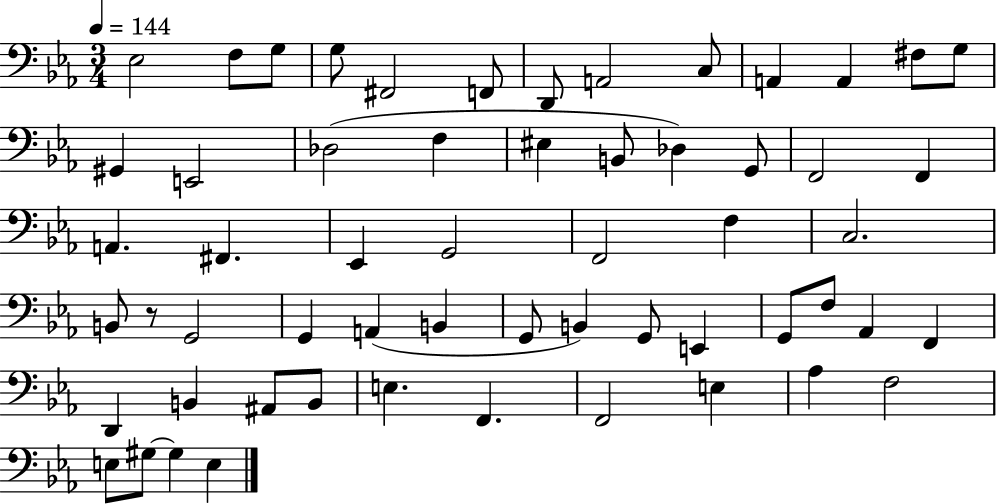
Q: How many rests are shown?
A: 1